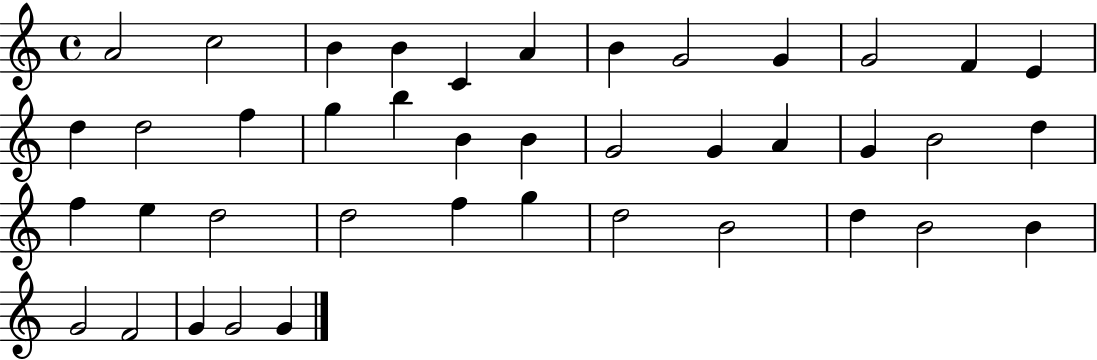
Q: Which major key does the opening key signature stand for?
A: C major